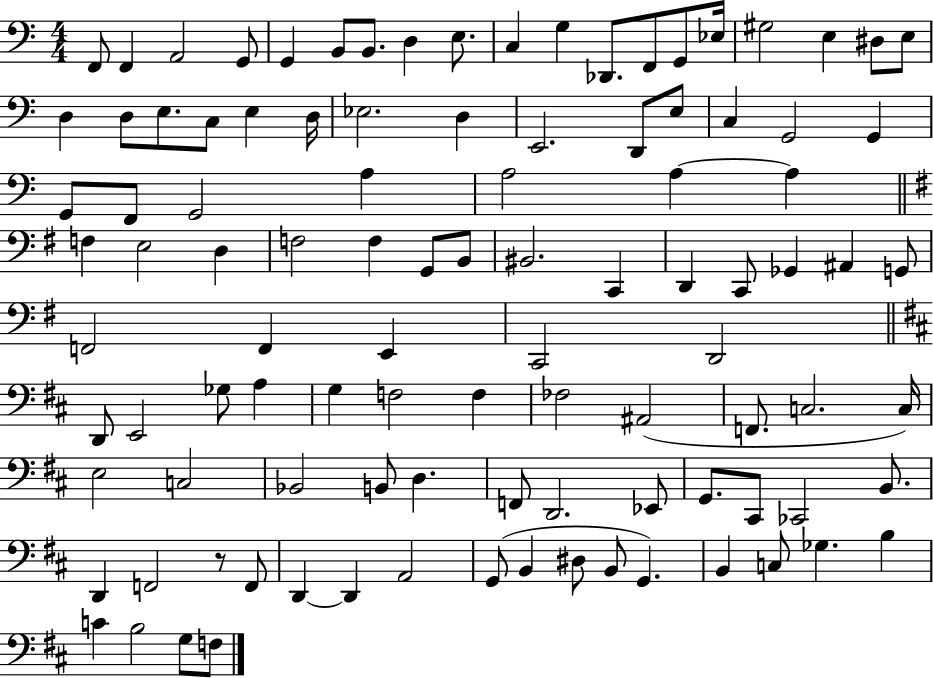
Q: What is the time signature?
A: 4/4